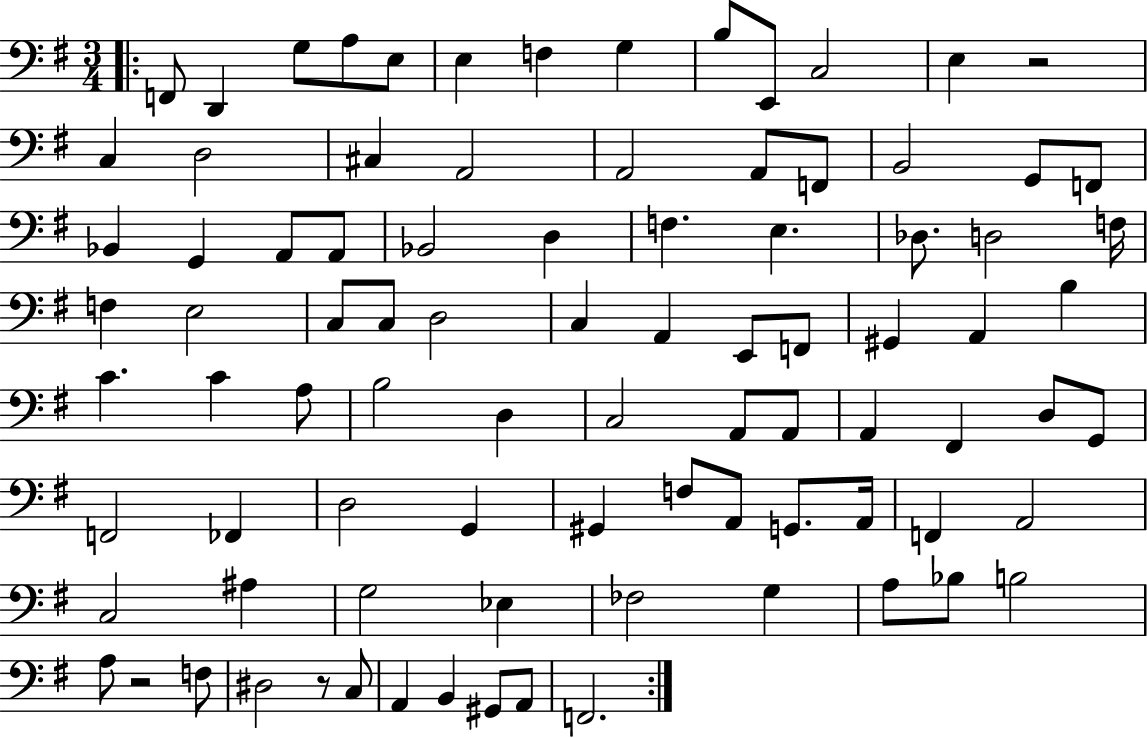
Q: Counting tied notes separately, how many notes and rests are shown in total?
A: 89